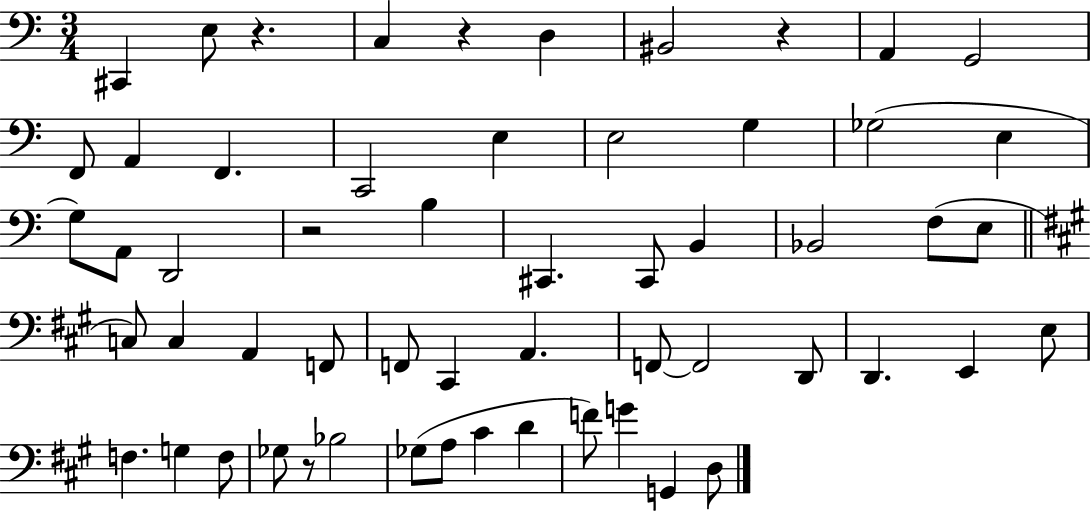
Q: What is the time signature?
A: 3/4